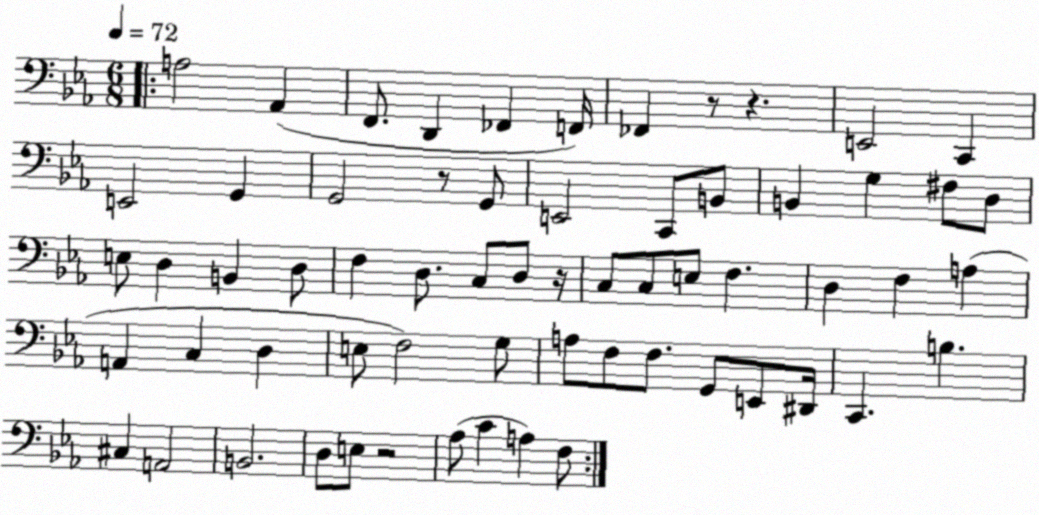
X:1
T:
M:6/8
L:1/8
Q:1/4=72
K:Eb clef=bass
|: =A,4 (_A,,2 | F,,3/2 D,,2 _F,,2 =F,,/2) | _F,,2 z z3 | =E,,4 C,,2 |
=E,,4 G,,2 | G,,4 z G,, | =E,,4 C,, =B,, | =B,,2 G,2 ^F, D, |
=E, D,2 =B,,2 D, | F,2 D,3/2 C, D, z/2 | C, C, =E, F,3 | D,2 F,2 (=A,2 |
=A,,2 C,2 D,2 | =E, F,4) G, | =A, F, F,3/2 G,, =E,, ^D,,/2 | C,,3 =B,3 |
^C,2 =A,,4 | =B,,6 | D, =E, z4 | (A, C2 =A,2) F, :|